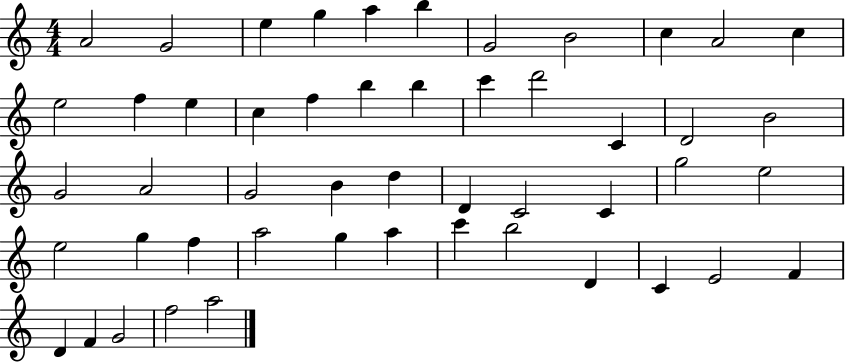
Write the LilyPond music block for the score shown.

{
  \clef treble
  \numericTimeSignature
  \time 4/4
  \key c \major
  a'2 g'2 | e''4 g''4 a''4 b''4 | g'2 b'2 | c''4 a'2 c''4 | \break e''2 f''4 e''4 | c''4 f''4 b''4 b''4 | c'''4 d'''2 c'4 | d'2 b'2 | \break g'2 a'2 | g'2 b'4 d''4 | d'4 c'2 c'4 | g''2 e''2 | \break e''2 g''4 f''4 | a''2 g''4 a''4 | c'''4 b''2 d'4 | c'4 e'2 f'4 | \break d'4 f'4 g'2 | f''2 a''2 | \bar "|."
}